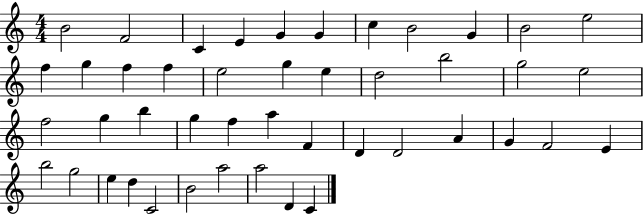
X:1
T:
M:4/4
L:1/8
K:C
B4 F4 | C2 E2 G2 G2 | c2 B4 G2 | B4 e4 |
f2 g2 f2 f2 | e4 g2 e2 | d4 b4 | g4 e4 |
f4 g2 b2 | g2 f2 a2 F2 | D2 D4 A2 | G2 F4 E2 |
b4 g4 | e2 d2 C4 | B4 a4 | a4 D2 C2 |]